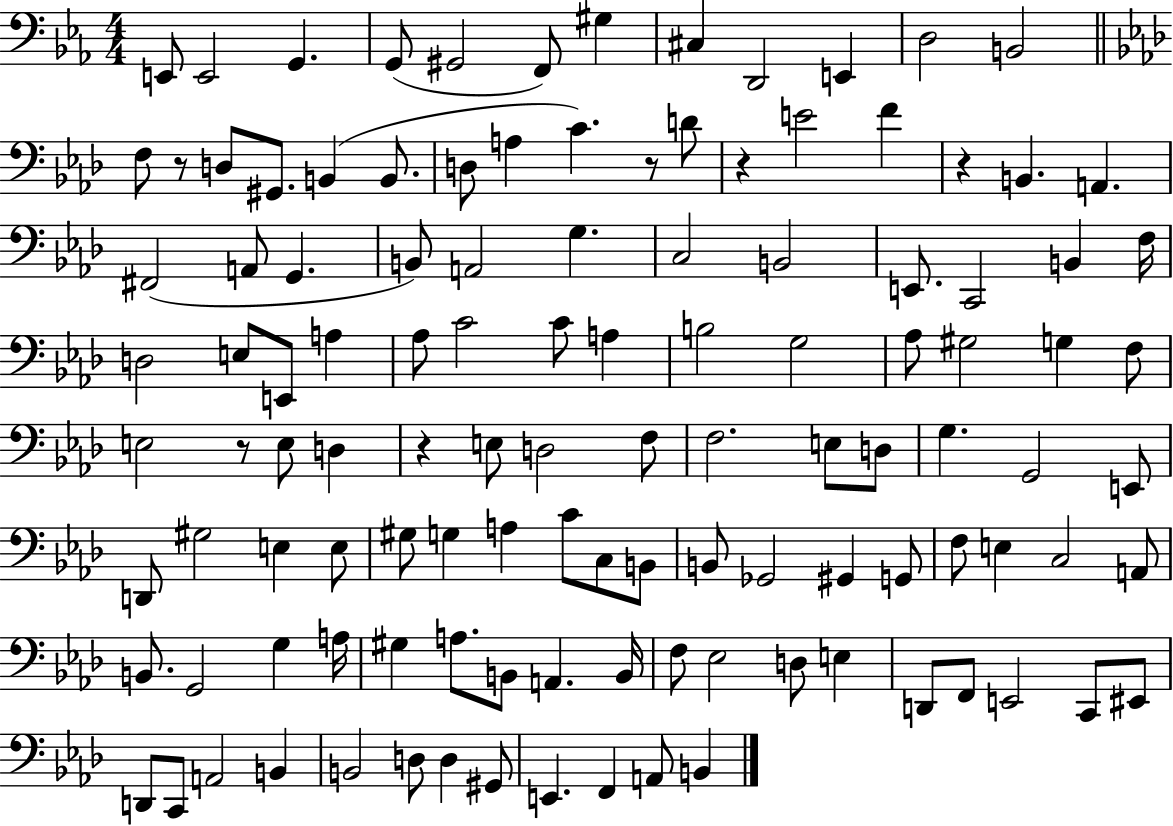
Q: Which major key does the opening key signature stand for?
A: Eb major